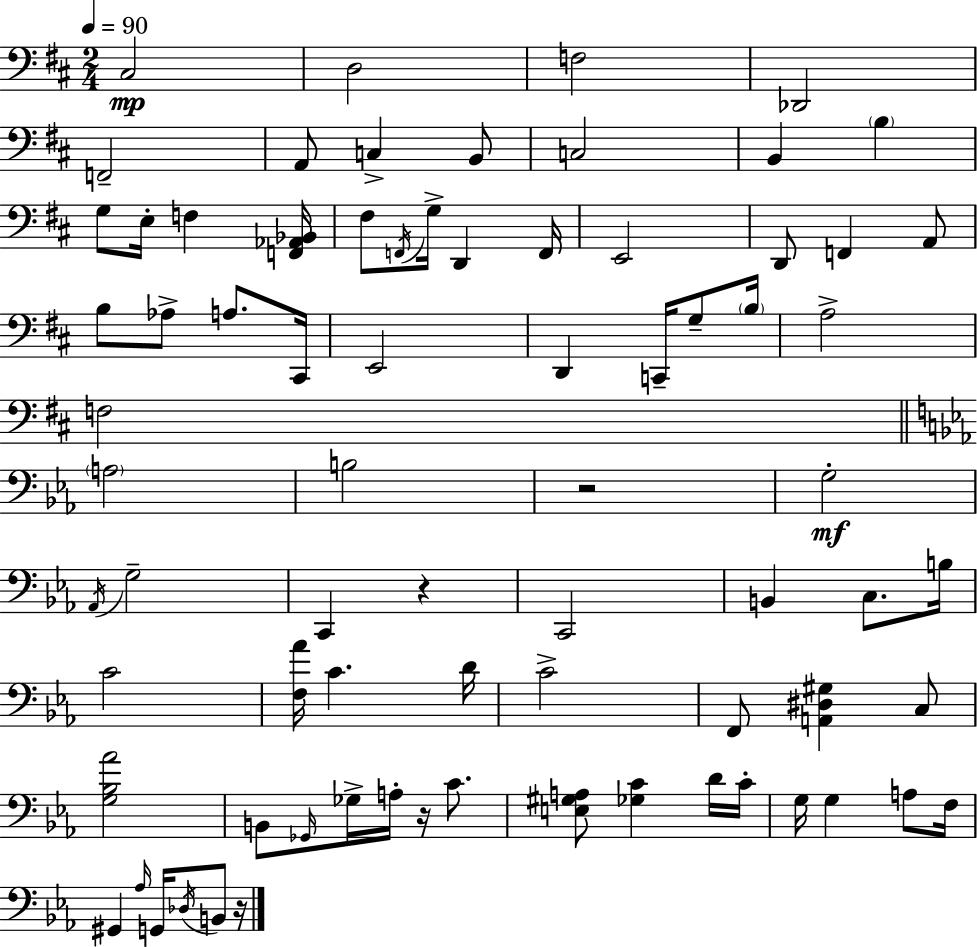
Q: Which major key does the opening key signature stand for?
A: D major